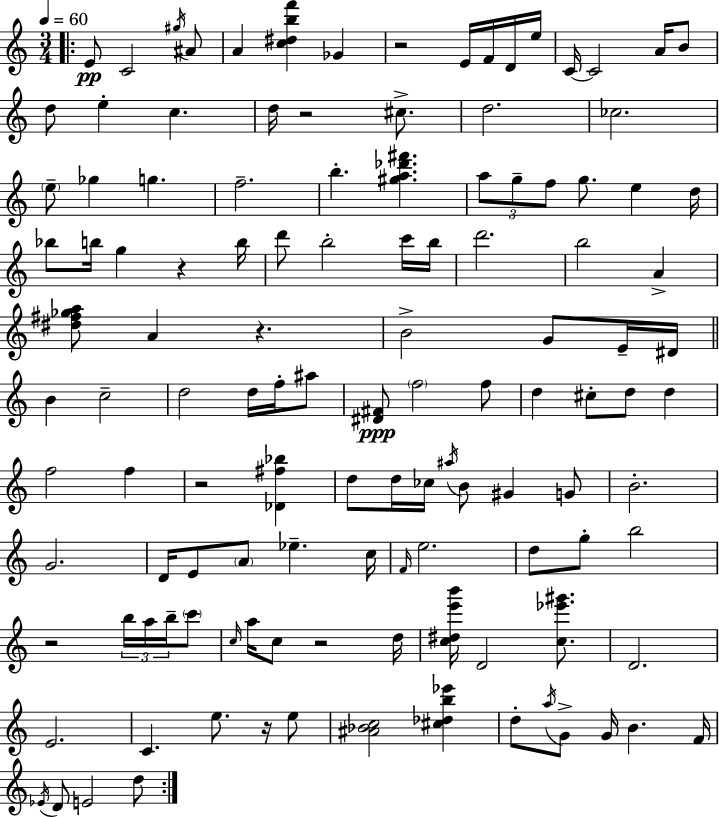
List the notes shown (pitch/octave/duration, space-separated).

E4/e C4/h {G#5/s} A#4/e A4/q [C5,D#5,B5,F6]/q Gb4/q R/h E4/s F4/s D4/s E5/s C4/s C4/h A4/s B4/e D5/e E5/q C5/q. D5/s R/h C#5/e. D5/h. Cb5/h. E5/e Gb5/q G5/q. F5/h. B5/q. [G#5,A5,Db6,F#6]/q. 3(A5/e G5/e F5/e) G5/e. E5/q D5/s Bb5/e B5/s G5/q R/q B5/s D6/e B5/h C6/s B5/s D6/h. B5/h A4/q [D#5,F#5,Gb5,A5]/e A4/q R/q. B4/h G4/e E4/s D#4/s B4/q C5/h D5/h D5/s F5/s A#5/e [D#4,F#4]/e F5/h F5/e D5/q C#5/e D5/e D5/q F5/h F5/q R/h [Db4,F#5,Bb5]/q D5/e D5/s Cb5/s {A#5/s} B4/e G#4/q G4/e B4/h. G4/h. D4/s E4/e A4/e Eb5/q. C5/s {F4/s} E5/h. D5/e G5/e B5/h R/h 3(B5/s A5/s B5/s) C6/e {C5/s} A5/s C5/e R/h D5/s [C5,D#5,E6,B6]/s D4/h [C5,Eb6,G#6]/e. D4/h. E4/h. C4/q. E5/e. R/s E5/e [A#4,Bb4,C5]/h [C#5,Db5,B5,Eb6]/q D5/e {A5/s} G4/e G4/s B4/q. F4/s {Eb4/s} D4/e E4/h D5/e